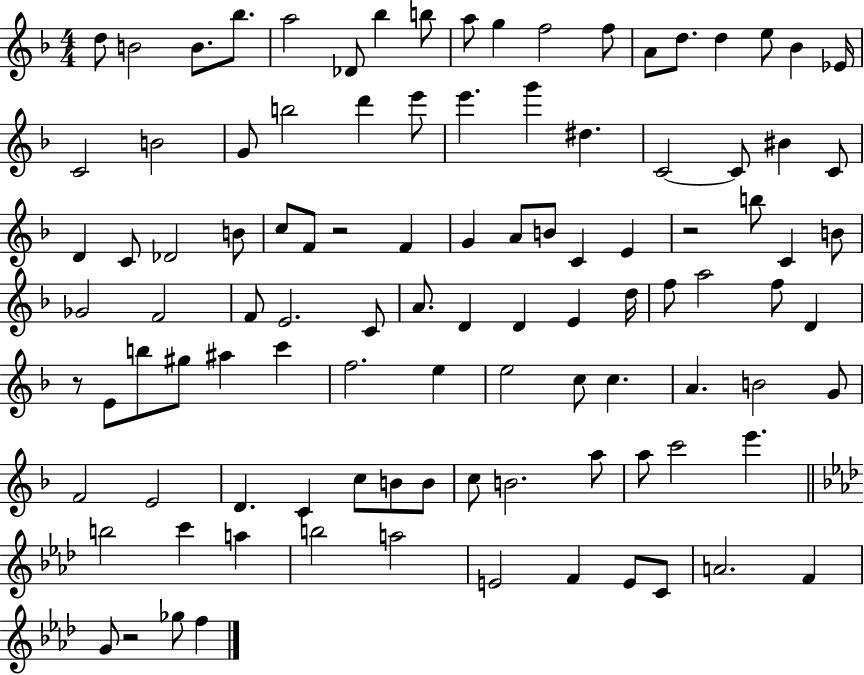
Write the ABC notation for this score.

X:1
T:
M:4/4
L:1/8
K:F
d =B4 =B3/2 _b3/2 | a4 _D b2 =b | a g2 f4 f | A d3/2 d2 e B2 _E/2 |
C4 =B4 | G =b4 d'2 e' | e'3 g'2 ^d3 | C4- C ^B2 C |
D2 C _D4 =B | c F z4 F2 | G2 A =B C2 E2 | z4 =b C2 =B |
_G4 F4 | F E6 C | A3/2 D2 D2 E2 d/2 | f a4 f D2 |
z E =b ^g ^a2 c'2 | f6 e2 | e4 c c3 | A3 =B4 G |
F4 E4 | D3 C2 c =B =B | c =B6 a | a c'4 e'3 ||
K:Ab
=b4 c'2 =a2 | =b4 =a4 | =E4 F2 =E C | =A6 F2 |
G z4 _g f2 |]